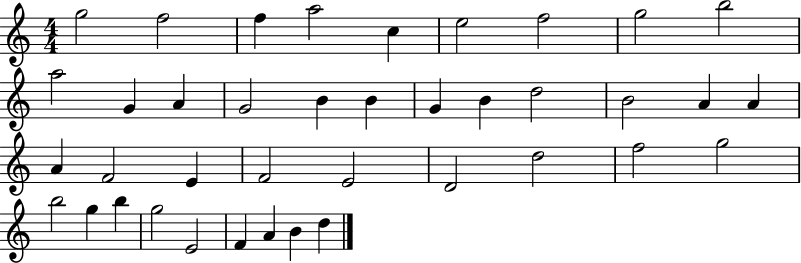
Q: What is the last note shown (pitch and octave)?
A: D5